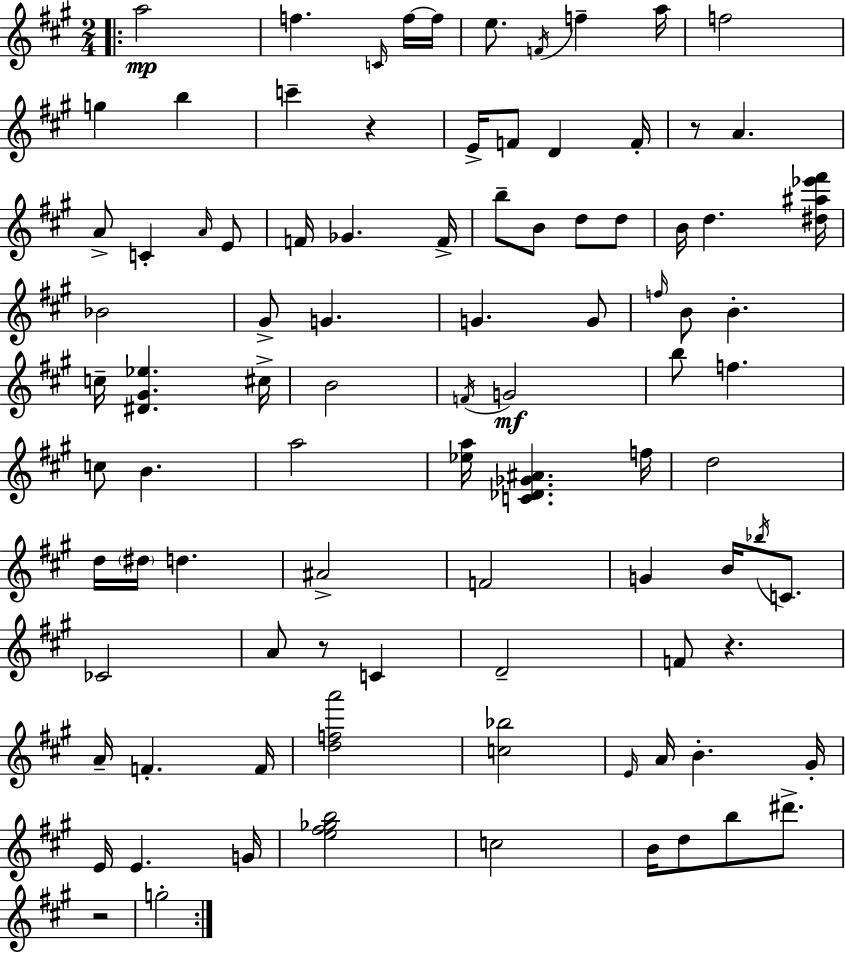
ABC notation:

X:1
T:
M:2/4
L:1/8
K:A
|: !mp!a4 | =f3 {=C/2} =f/2- =f/2 | e3/2 {/=F/2} !tenuto!=f2 a/2 | =f4 |
=g2 b2 | !tenuto!=c'2 z2 | !accent!E/2 =F D2 .=F/2 | z A3 |
!accent!A .=C2 {A/2} E | =F/2 _G3 !accent!=F/2 | !tenuto!b B d d | B/2 d3 [^d^a_e'f']/2 |
_B4 | !accent!G =G3 | =G3 =G | {=f/2} B .B3 |
!tenuto!=c/2 [^DG_e]3 !accent!^c/2 | B4 | {/=F/2} !mf!=G4 | b =f3 |
=c B3 | a4 | [_ea]/2 [=C_D_G^A]3 =f/2 | d4 |
d/2 ^d/2 =d3 | !accent!^A4 | =F4 | =G2 B/2 {/_b/2} =C3/2 |
_C4 | A z =C2 | !tenuto!D4 | =F z3 |
!tenuto!A/2 .=F3 =F/2 | [d=fa']4 | [=c_b]4 | {E/2} A/2 .B3 .G/2 |
E/2 E3 =G/2 | [ef_gb]4 | =c4 | B/2 d b !accent!^d'3/2 |
z4 | .=g4 :|